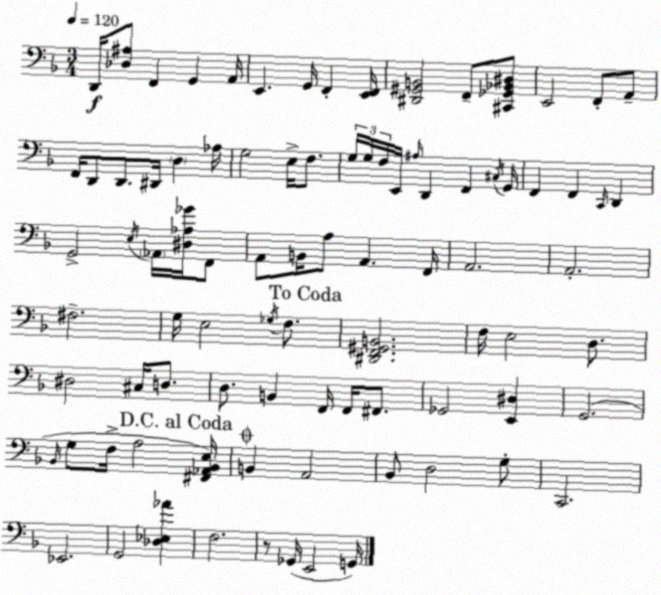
X:1
T:
M:3/4
L:1/8
Q:1/4=120
K:Dm clef=bass
!f!D,,/2 [_D,^A,] F,,2 G,,2 =A,,/2 | E,,3 G,,/2 .F,,2 [E,,F,,]/2 | [^D,,^G,,=B,,]4 !tenuto!F,, [^C,,_G,,_B,,^D,] | E,,4 .F,, !tenuto!A,, |
F,,/2 D,, D,,3/2 ^D,,/2 =D,2 _A,/2 | G,4 !accent!E,/2 F,3/2 | (3G,/2 G,/2 F,/2 E,,/2 {^A,/2} D,,2 F,,2 {/^C,/2} G,,/2 | F,,2 F,,2 {C,,/2} D,,2 |
!accent!G,,4 {/E,/2} _A,,/2 [^D,_A,_G]/2 F,, | A,, =B,,/2 A, A,,3 F,,/2 | A,,6 | .A,,6 |
!tenuto!^F,6 | G,/2 E,4 {/_G,/2} F,3/2 "^To Coda"| [^D,,F,,^G,,=B,,]6 | F,/2 E,4 D,3/2 |
^D,4 ^C,/2 =D,3/2 | D,3/2 =B,,2 F,,/2 F,,/2 ^F,,3/2 | _G,,4 [E,,^D,]2 | (G,,6 |
{B,,/2} G, !accent!F,/2 A,4 [^F,,_A,,B,,E,]/2) "^D.C. al Coda"| !coda!=B,,2 A,,4 | B,, D,4 .G, | C,,6 |
_E,,6 | G,,4 [_D,_E,_A]2 | F,6 | z (_G,,/2 E,,4 =G,,/2) |]